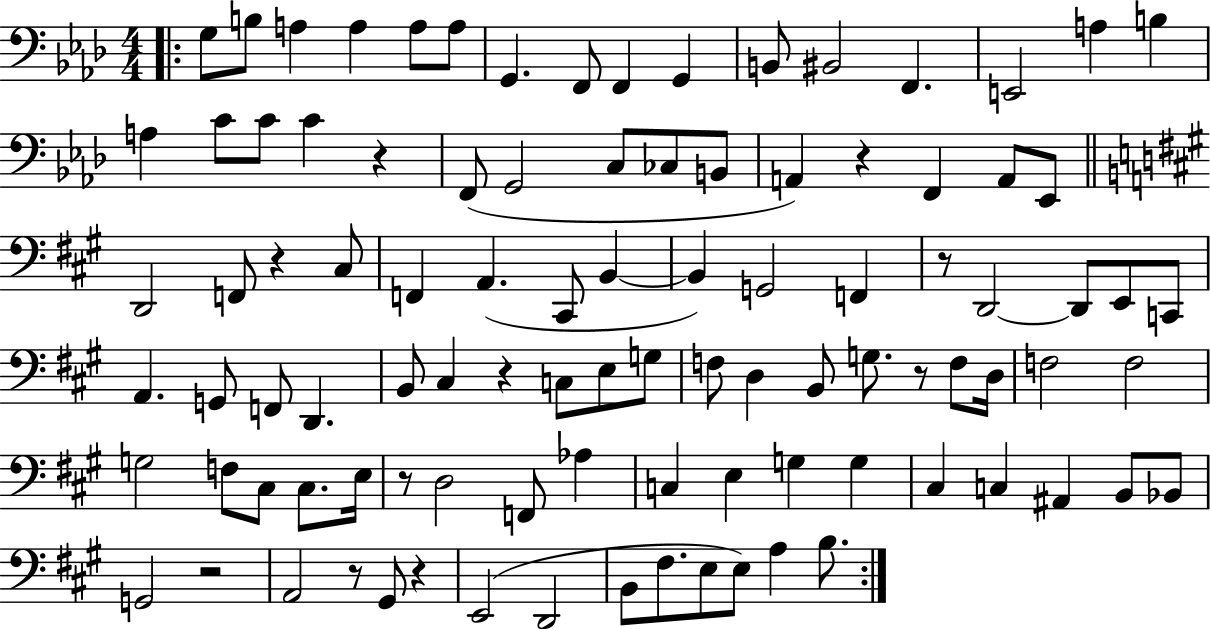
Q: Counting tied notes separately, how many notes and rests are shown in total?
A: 98